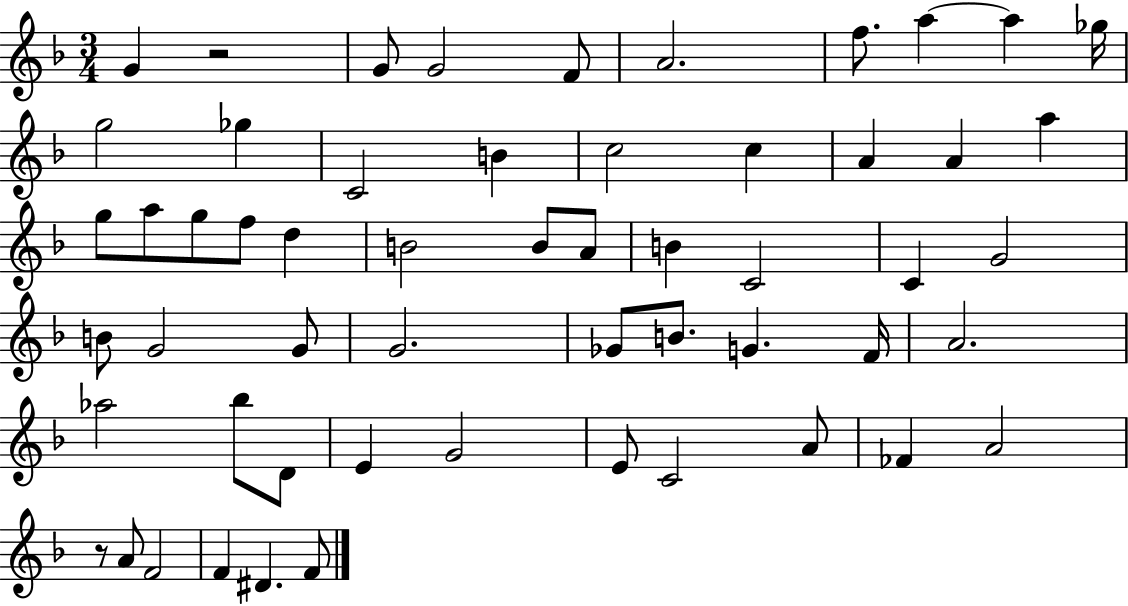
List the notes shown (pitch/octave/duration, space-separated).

G4/q R/h G4/e G4/h F4/e A4/h. F5/e. A5/q A5/q Gb5/s G5/h Gb5/q C4/h B4/q C5/h C5/q A4/q A4/q A5/q G5/e A5/e G5/e F5/e D5/q B4/h B4/e A4/e B4/q C4/h C4/q G4/h B4/e G4/h G4/e G4/h. Gb4/e B4/e. G4/q. F4/s A4/h. Ab5/h Bb5/e D4/e E4/q G4/h E4/e C4/h A4/e Fb4/q A4/h R/e A4/e F4/h F4/q D#4/q. F4/e